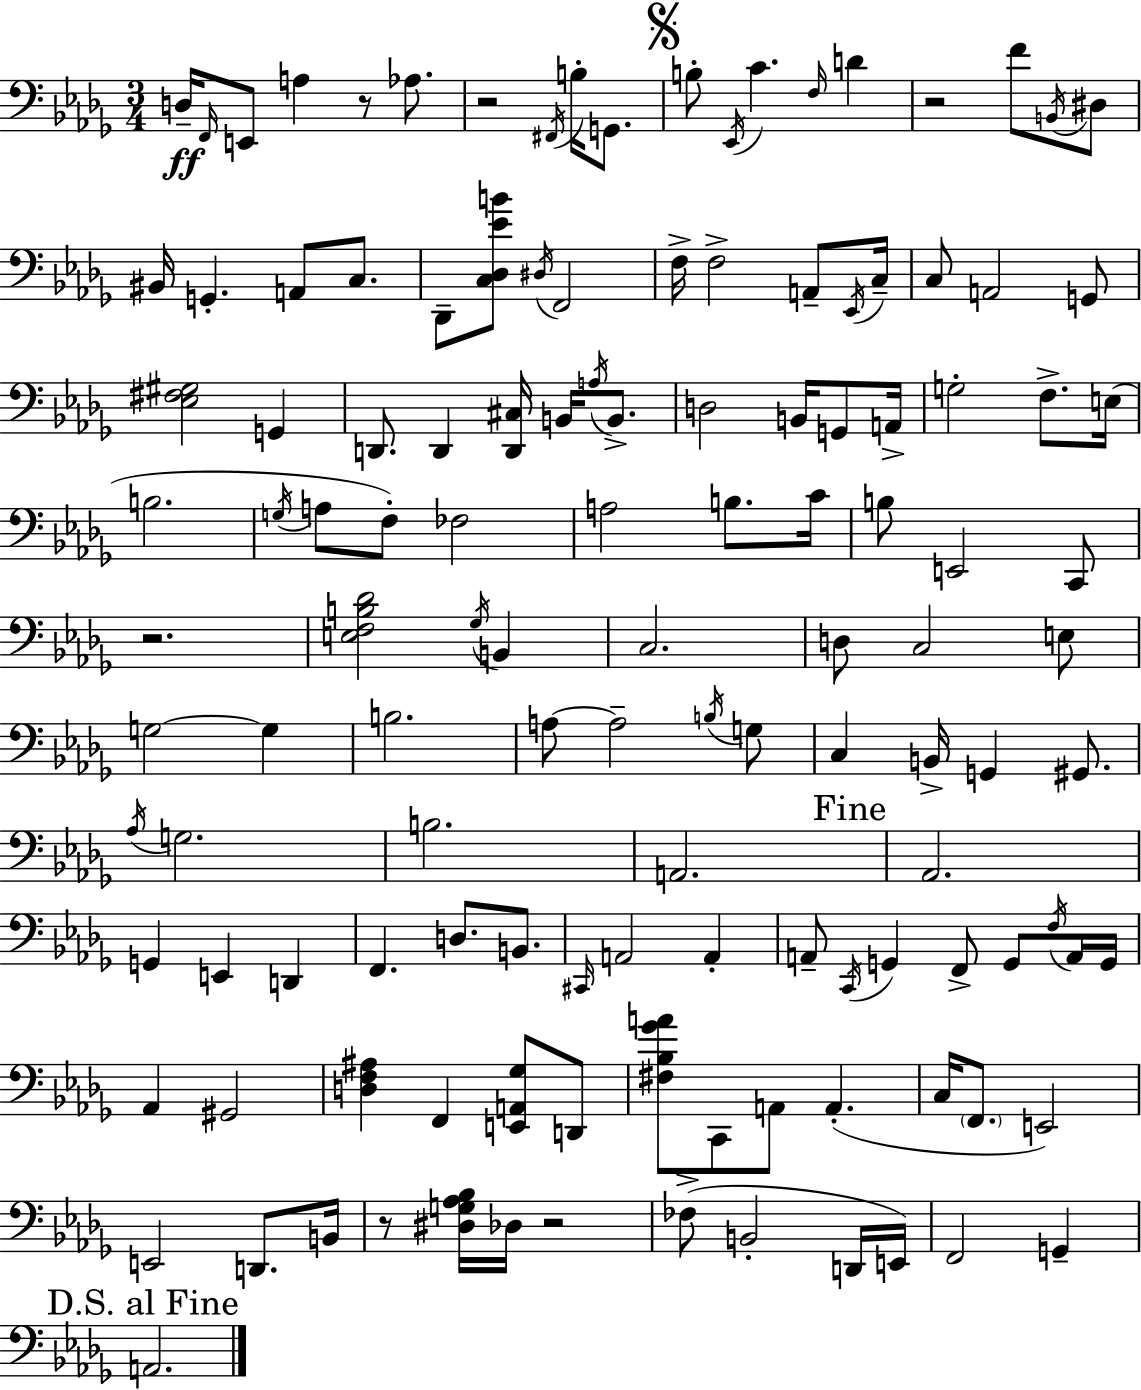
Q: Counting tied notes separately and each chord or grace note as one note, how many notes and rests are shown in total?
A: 129